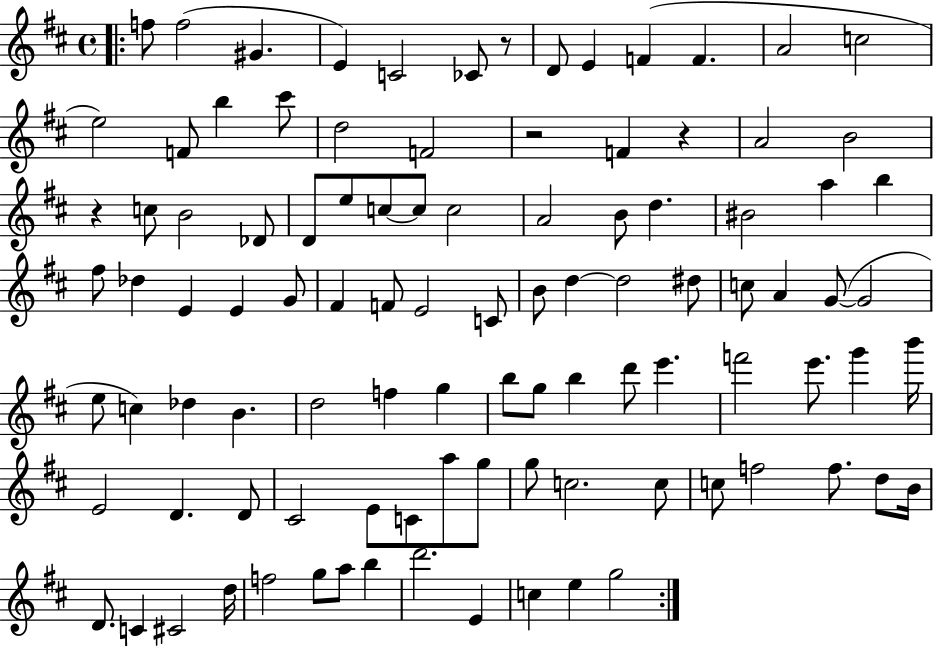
F5/e F5/h G#4/q. E4/q C4/h Cb4/e R/e D4/e E4/q F4/q F4/q. A4/h C5/h E5/h F4/e B5/q C#6/e D5/h F4/h R/h F4/q R/q A4/h B4/h R/q C5/e B4/h Db4/e D4/e E5/e C5/e C5/e C5/h A4/h B4/e D5/q. B#4/h A5/q B5/q F#5/e Db5/q E4/q E4/q G4/e F#4/q F4/e E4/h C4/e B4/e D5/q D5/h D#5/e C5/e A4/q G4/e G4/h E5/e C5/q Db5/q B4/q. D5/h F5/q G5/q B5/e G5/e B5/q D6/e E6/q. F6/h E6/e. G6/q B6/s E4/h D4/q. D4/e C#4/h E4/e C4/e A5/e G5/e G5/e C5/h. C5/e C5/e F5/h F5/e. D5/e B4/s D4/e. C4/q C#4/h D5/s F5/h G5/e A5/e B5/q D6/h. E4/q C5/q E5/q G5/h